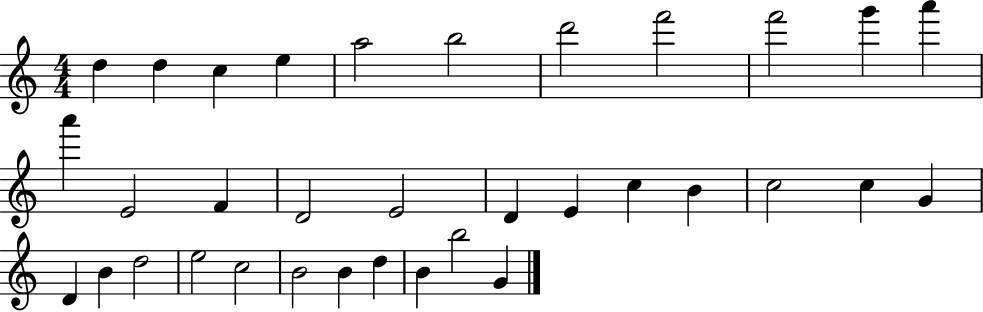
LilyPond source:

{
  \clef treble
  \numericTimeSignature
  \time 4/4
  \key c \major
  d''4 d''4 c''4 e''4 | a''2 b''2 | d'''2 f'''2 | f'''2 g'''4 a'''4 | \break a'''4 e'2 f'4 | d'2 e'2 | d'4 e'4 c''4 b'4 | c''2 c''4 g'4 | \break d'4 b'4 d''2 | e''2 c''2 | b'2 b'4 d''4 | b'4 b''2 g'4 | \break \bar "|."
}